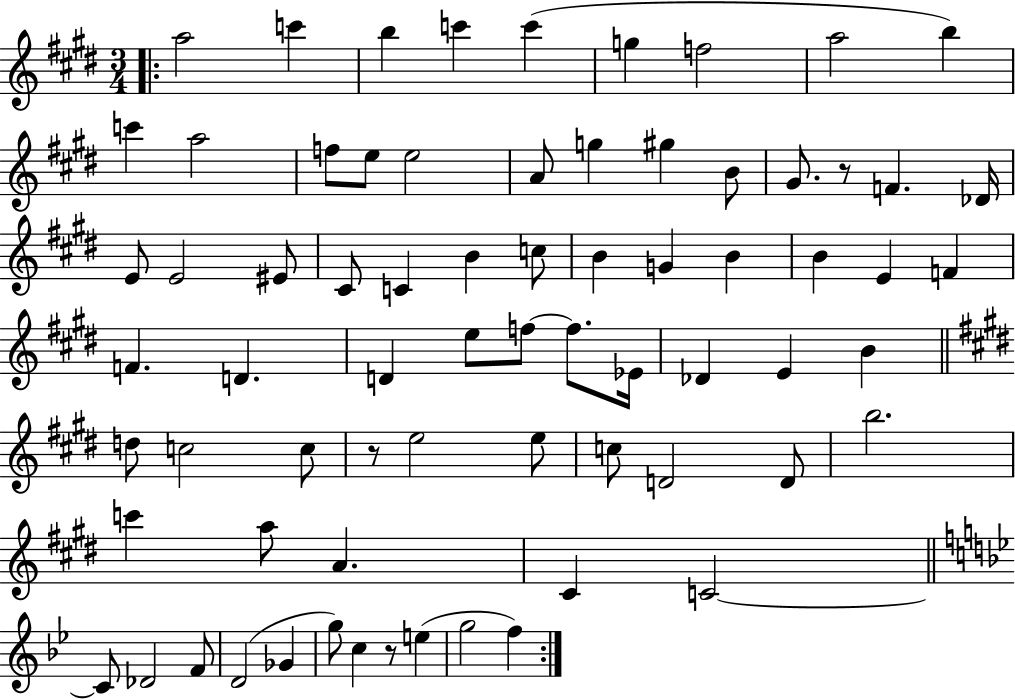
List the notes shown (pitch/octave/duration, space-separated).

A5/h C6/q B5/q C6/q C6/q G5/q F5/h A5/h B5/q C6/q A5/h F5/e E5/e E5/h A4/e G5/q G#5/q B4/e G#4/e. R/e F4/q. Db4/s E4/e E4/h E#4/e C#4/e C4/q B4/q C5/e B4/q G4/q B4/q B4/q E4/q F4/q F4/q. D4/q. D4/q E5/e F5/e F5/e. Eb4/s Db4/q E4/q B4/q D5/e C5/h C5/e R/e E5/h E5/e C5/e D4/h D4/e B5/h. C6/q A5/e A4/q. C#4/q C4/h C4/e Db4/h F4/e D4/h Gb4/q G5/e C5/q R/e E5/q G5/h F5/q